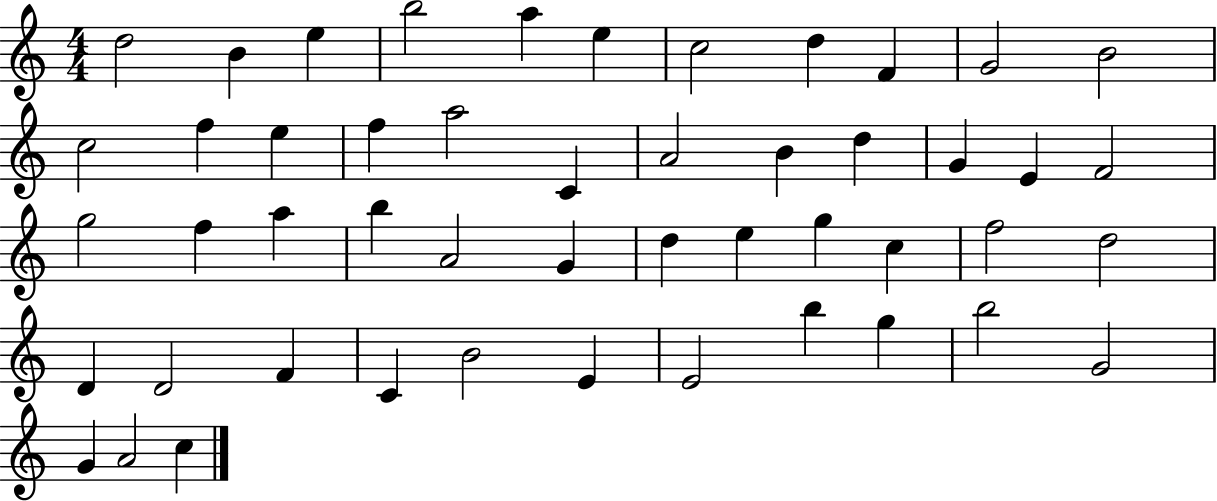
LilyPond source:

{
  \clef treble
  \numericTimeSignature
  \time 4/4
  \key c \major
  d''2 b'4 e''4 | b''2 a''4 e''4 | c''2 d''4 f'4 | g'2 b'2 | \break c''2 f''4 e''4 | f''4 a''2 c'4 | a'2 b'4 d''4 | g'4 e'4 f'2 | \break g''2 f''4 a''4 | b''4 a'2 g'4 | d''4 e''4 g''4 c''4 | f''2 d''2 | \break d'4 d'2 f'4 | c'4 b'2 e'4 | e'2 b''4 g''4 | b''2 g'2 | \break g'4 a'2 c''4 | \bar "|."
}